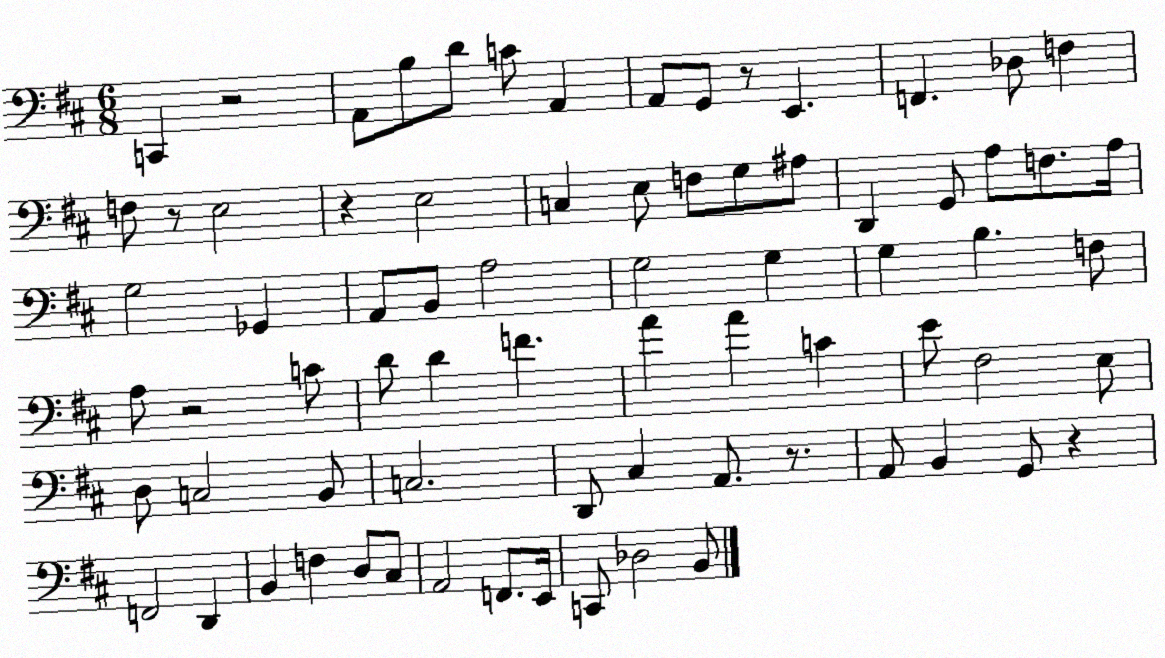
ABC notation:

X:1
T:
M:6/8
L:1/8
K:D clef=bass
=C,,2 z4 | A,, B, D =C A,,2 | A,, G,, z E,,3 | =F,,3 _D, =F,2 |
=F, z E,4 | z2 E,4 | =C,2 E, =F, G, ^A, | D,,2 G,, A, =F,3/2 A,/2 |
G,4 _G,,2 | A,, B,, A,4 | G,4 G,2 | G,2 B,3 =F, |
A, z4 =C | D D2 =F3 | A2 A2 =C2 | E F,4 E, |
D, =C,4 B,, | =C,6 | D,, C,2 A,,3/2 z3/2 | A,, B,,2 G,, z2 |
=F,,4 D,,2 | B,,2 =F,2 D, C, | A,,4 =F,,3/2 E,,/2 | =C,, _D,4 B,, |]